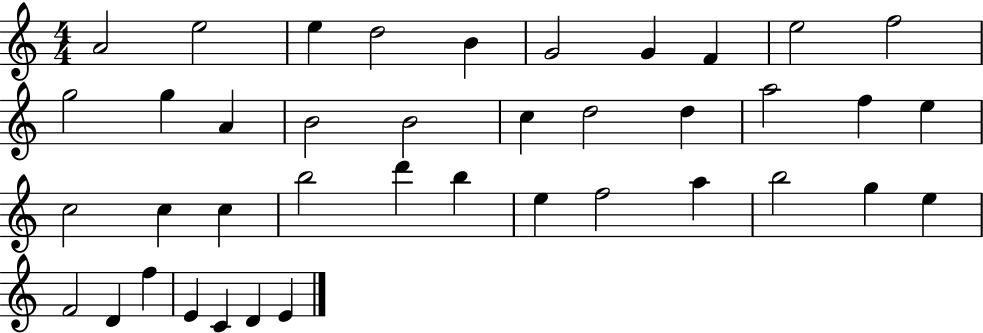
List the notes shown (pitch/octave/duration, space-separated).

A4/h E5/h E5/q D5/h B4/q G4/h G4/q F4/q E5/h F5/h G5/h G5/q A4/q B4/h B4/h C5/q D5/h D5/q A5/h F5/q E5/q C5/h C5/q C5/q B5/h D6/q B5/q E5/q F5/h A5/q B5/h G5/q E5/q F4/h D4/q F5/q E4/q C4/q D4/q E4/q